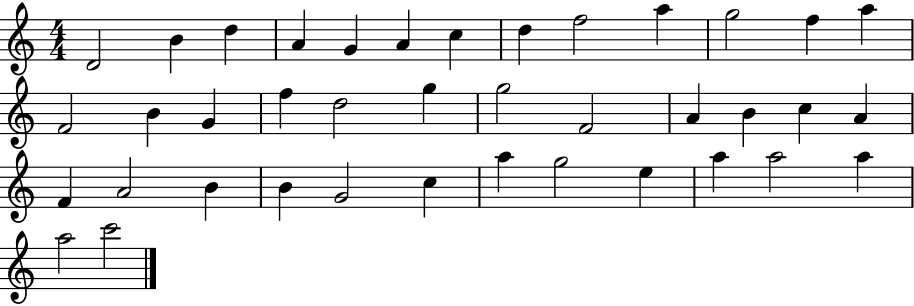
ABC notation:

X:1
T:
M:4/4
L:1/8
K:C
D4 B2 d2 | A2 G2 A2 c2 | d2 f4 a2 | g4 f2 a2 |
F4 B2 G2 | f2 d4 g2 | g4 F4 | A2 B2 c2 A2 |
F2 A4 B2 | B2 G4 c2 | a2 g4 e2 | a2 a4 a2 |
a4 c'4 |]